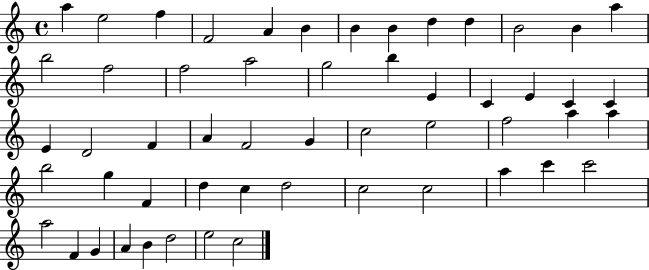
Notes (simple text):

A5/q E5/h F5/q F4/h A4/q B4/q B4/q B4/q D5/q D5/q B4/h B4/q A5/q B5/h F5/h F5/h A5/h G5/h B5/q E4/q C4/q E4/q C4/q C4/q E4/q D4/h F4/q A4/q F4/h G4/q C5/h E5/h F5/h A5/q A5/q B5/h G5/q F4/q D5/q C5/q D5/h C5/h C5/h A5/q C6/q C6/h A5/h F4/q G4/q A4/q B4/q D5/h E5/h C5/h